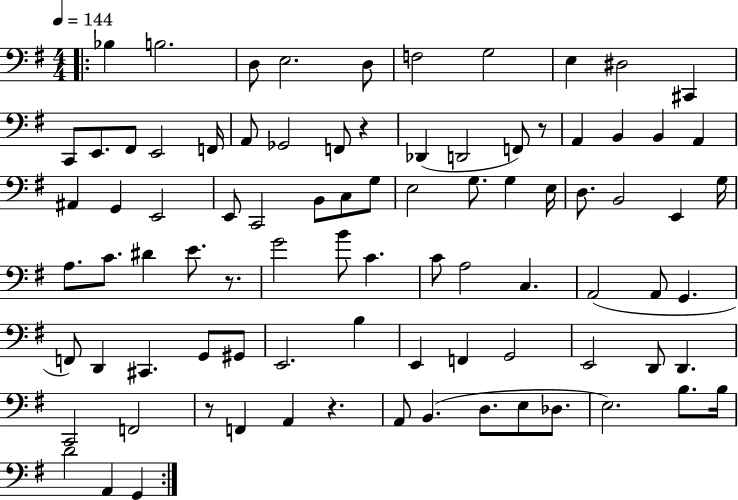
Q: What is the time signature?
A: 4/4